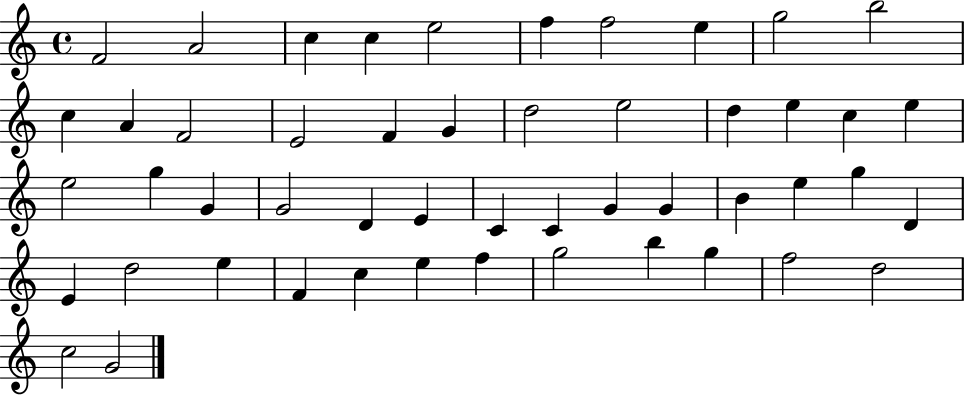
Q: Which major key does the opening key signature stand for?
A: C major